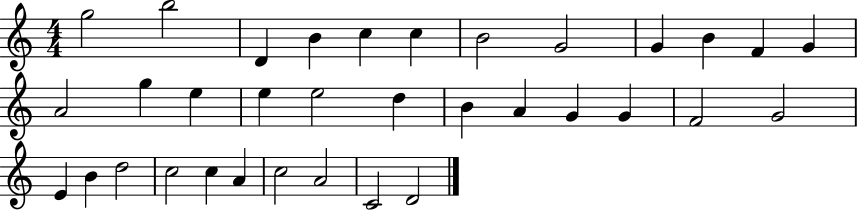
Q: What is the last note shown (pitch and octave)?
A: D4